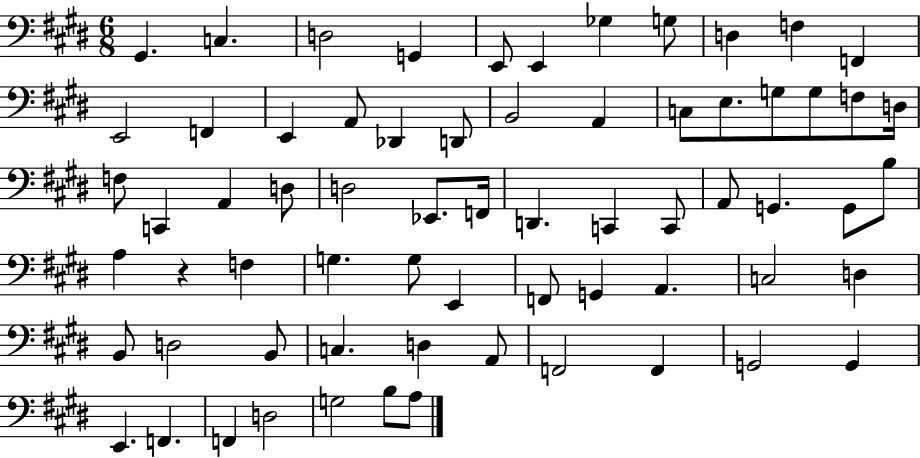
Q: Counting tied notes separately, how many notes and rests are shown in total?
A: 67